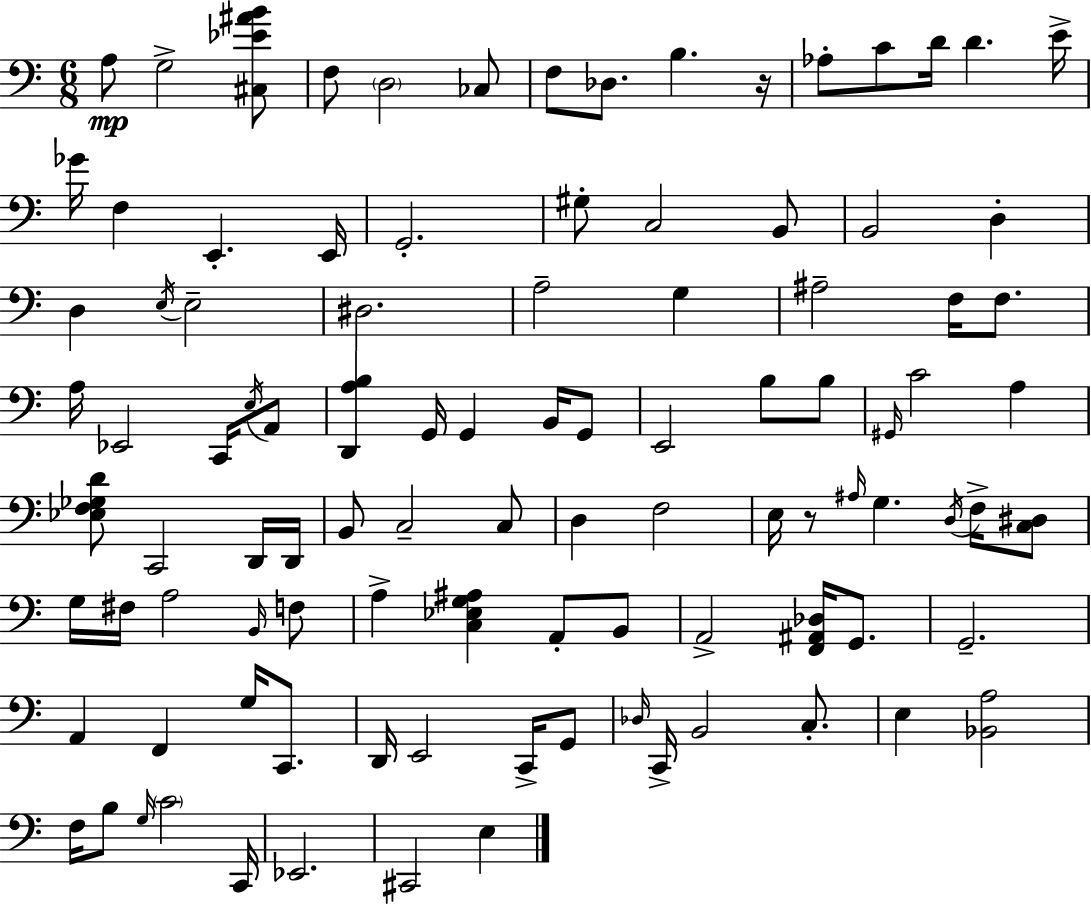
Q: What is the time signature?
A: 6/8